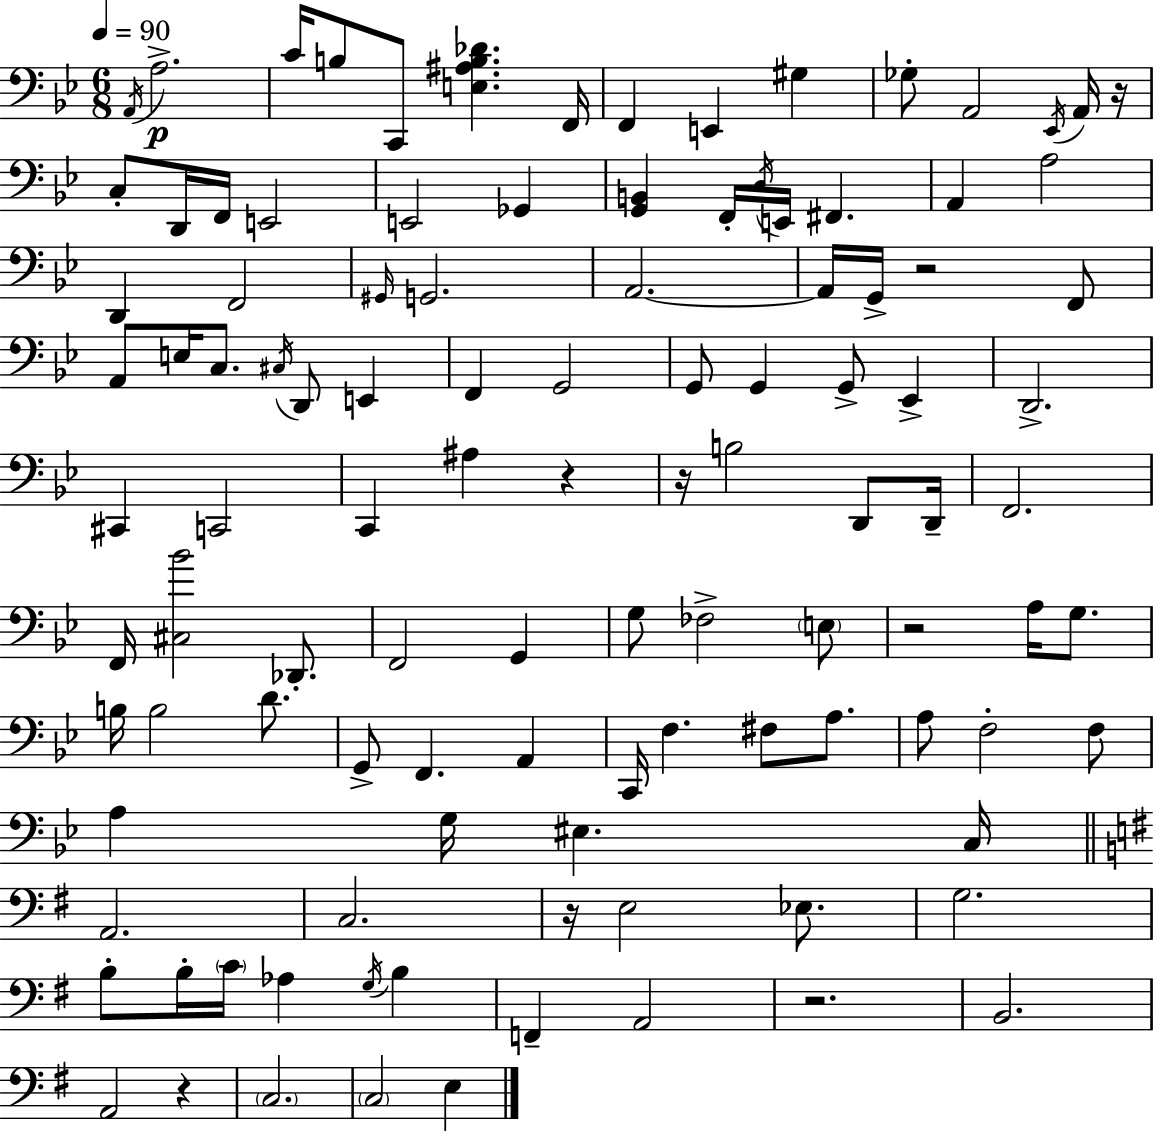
{A2/s} A3/h. C4/s B3/e C2/e [E3,A#3,B3,Db4]/q. F2/s F2/q E2/q G#3/q Gb3/e A2/h {Eb2/s} A2/s R/s C3/e D2/s F2/s E2/h E2/h Gb2/q [G2,B2]/q F2/s {D3/s} E2/s F#2/q. A2/q A3/h D2/q F2/h {G#2/s} G2/h. A2/h. A2/s G2/s R/h F2/e A2/e E3/s C3/e. {C#3/s} D2/e E2/q F2/q G2/h G2/e G2/q G2/e Eb2/q D2/h. C#2/q C2/h C2/q A#3/q R/q R/s B3/h D2/e D2/s F2/h. F2/s [C#3,Bb4]/h Db2/e. F2/h G2/q G3/e Fb3/h E3/e R/h A3/s G3/e. B3/s B3/h D4/e. G2/e F2/q. A2/q C2/s F3/q. F#3/e A3/e. A3/e F3/h F3/e A3/q G3/s E#3/q. C3/s A2/h. C3/h. R/s E3/h Eb3/e. G3/h. B3/e B3/s C4/s Ab3/q {G3/s} B3/q F2/q A2/h R/h. B2/h. A2/h R/q C3/h. C3/h E3/q